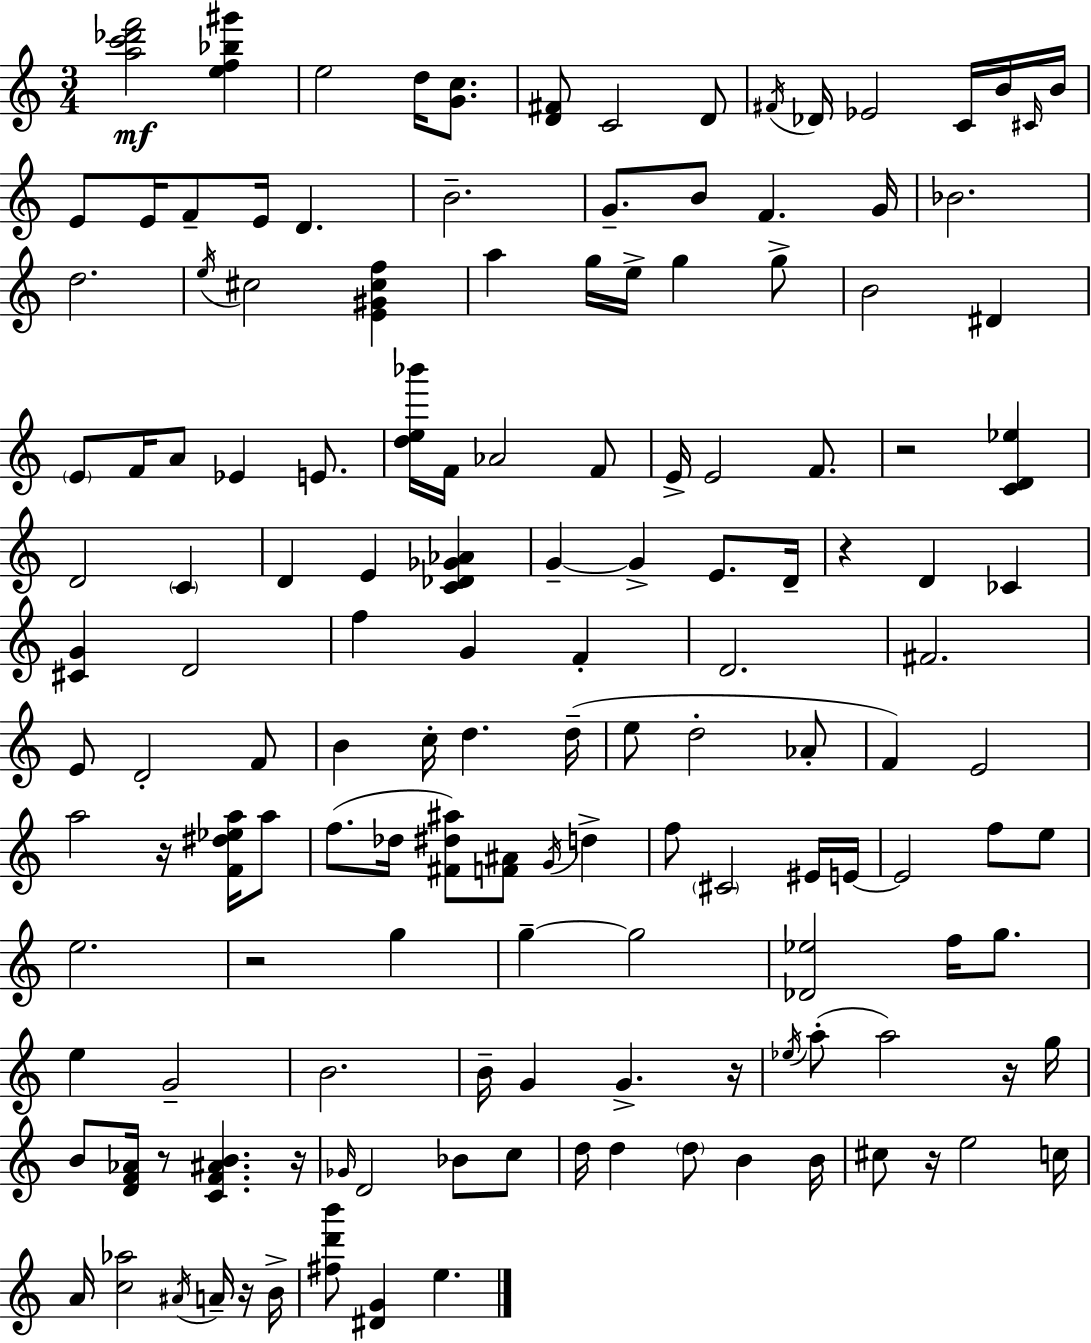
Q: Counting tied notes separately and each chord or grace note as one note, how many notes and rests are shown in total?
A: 146